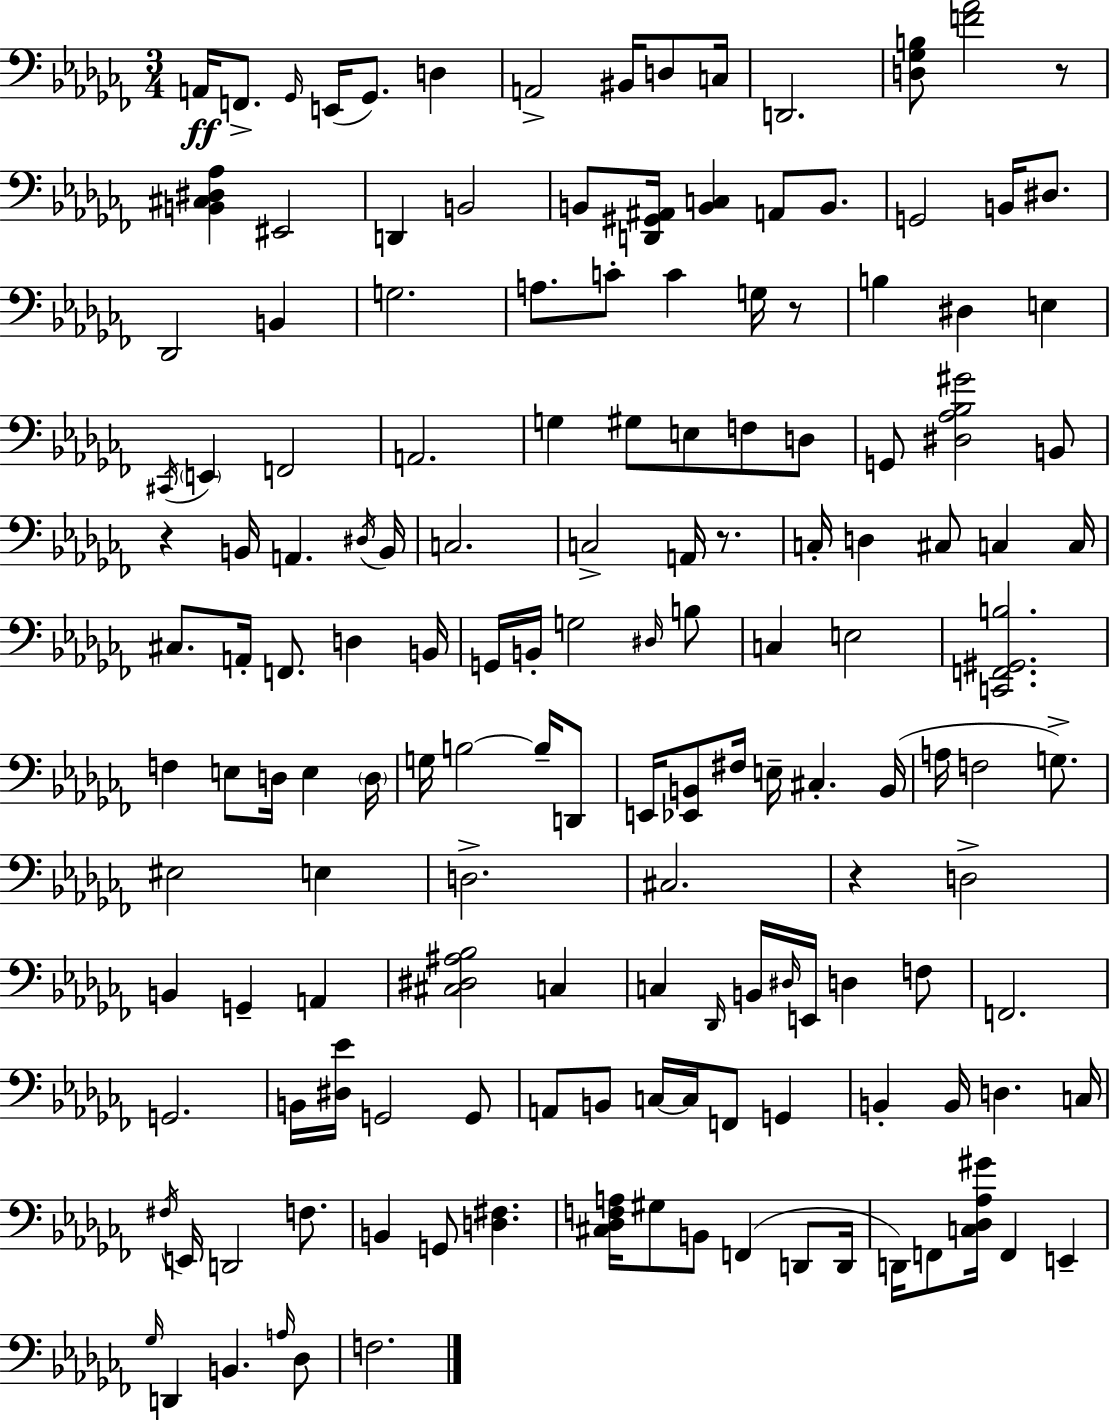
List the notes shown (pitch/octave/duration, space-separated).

A2/s F2/e. {Gb2/s} E2/s Gb2/e. D3/q A2/h B#2/s D3/e C3/s D2/h. [D3,Gb3,B3]/e [F4,Ab4]/h R/e [B2,C#3,D#3,Ab3]/q E#2/h D2/q B2/h B2/e [D2,G#2,A#2]/s [B2,C3]/q A2/e B2/e. G2/h B2/s D#3/e. Db2/h B2/q G3/h. A3/e. C4/e C4/q G3/s R/e B3/q D#3/q E3/q {C#2/s} E2/q F2/h A2/h. G3/q G#3/e E3/e F3/e D3/e G2/e [D#3,Ab3,Bb3,G#4]/h B2/e R/q B2/s A2/q. {D#3/s} B2/s C3/h. C3/h A2/s R/e. C3/s D3/q C#3/e C3/q C3/s C#3/e. A2/s F2/e. D3/q B2/s G2/s B2/s G3/h {D#3/s} B3/e C3/q E3/h [C2,F2,G#2,B3]/h. F3/q E3/e D3/s E3/q D3/s G3/s B3/h B3/s D2/e E2/s [Eb2,B2]/e F#3/s E3/s C#3/q. B2/s A3/s F3/h G3/e. E#3/h E3/q D3/h. C#3/h. R/q D3/h B2/q G2/q A2/q [C#3,D#3,A#3,Bb3]/h C3/q C3/q {Db2/s} B2/s {D#3/s} E2/s D3/q F3/e F2/h. G2/h. B2/s [D#3,Eb4]/s G2/h G2/e A2/e B2/e C3/s C3/s F2/e G2/q B2/q B2/s D3/q. C3/s {F#3/s} E2/s D2/h F3/e. B2/q G2/e [D3,F#3]/q. [C#3,Db3,F3,A3]/s G#3/e B2/e F2/q D2/e D2/s D2/s F2/e [C3,Db3,Ab3,G#4]/s F2/q E2/q {Gb3/s} D2/q B2/q. {A3/s} Db3/e F3/h.